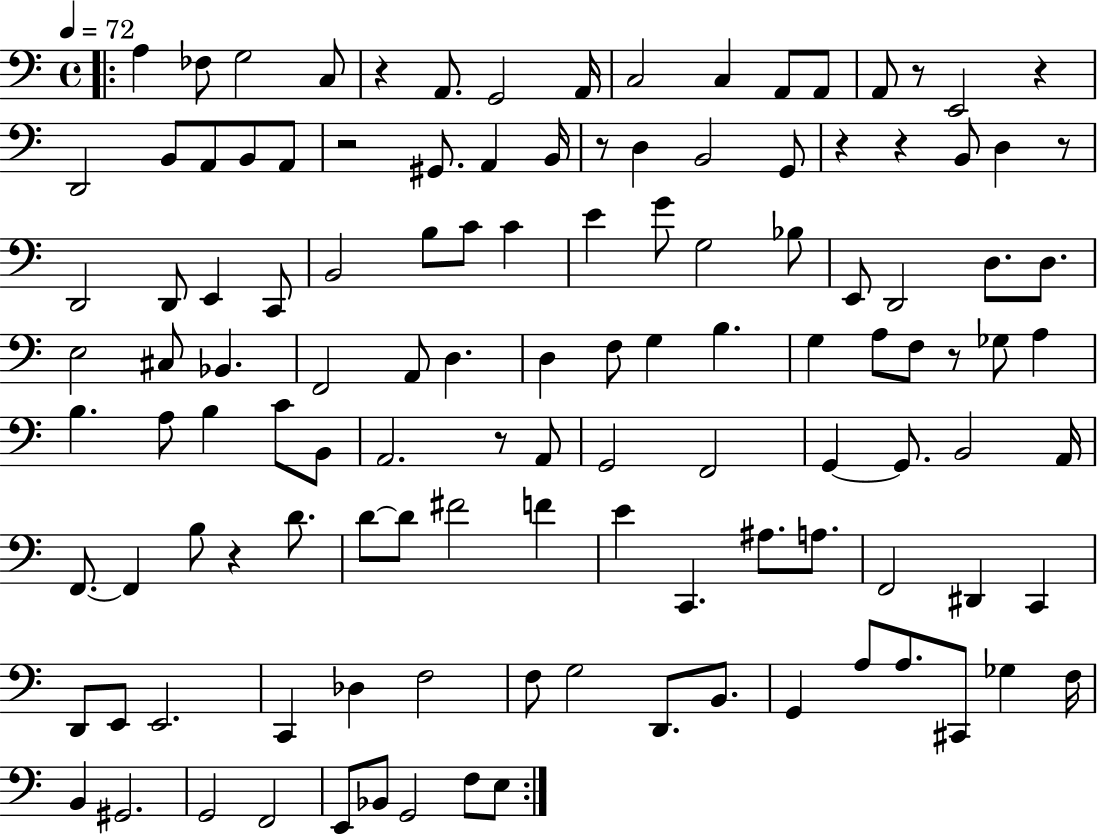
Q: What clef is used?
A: bass